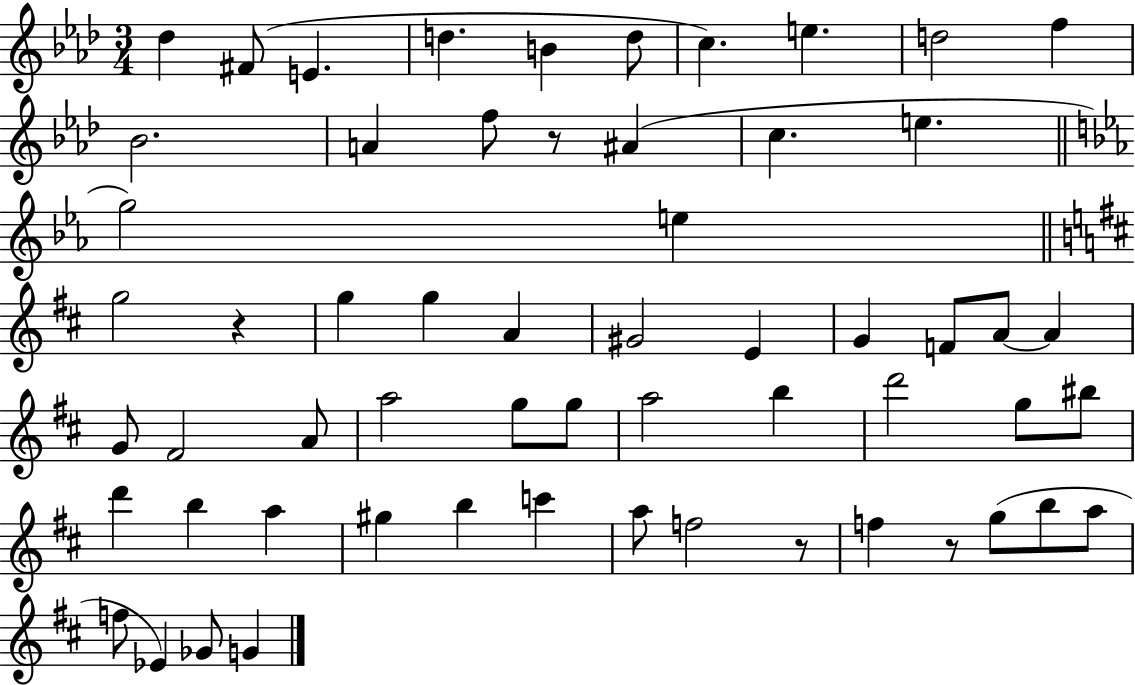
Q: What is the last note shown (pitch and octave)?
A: G4